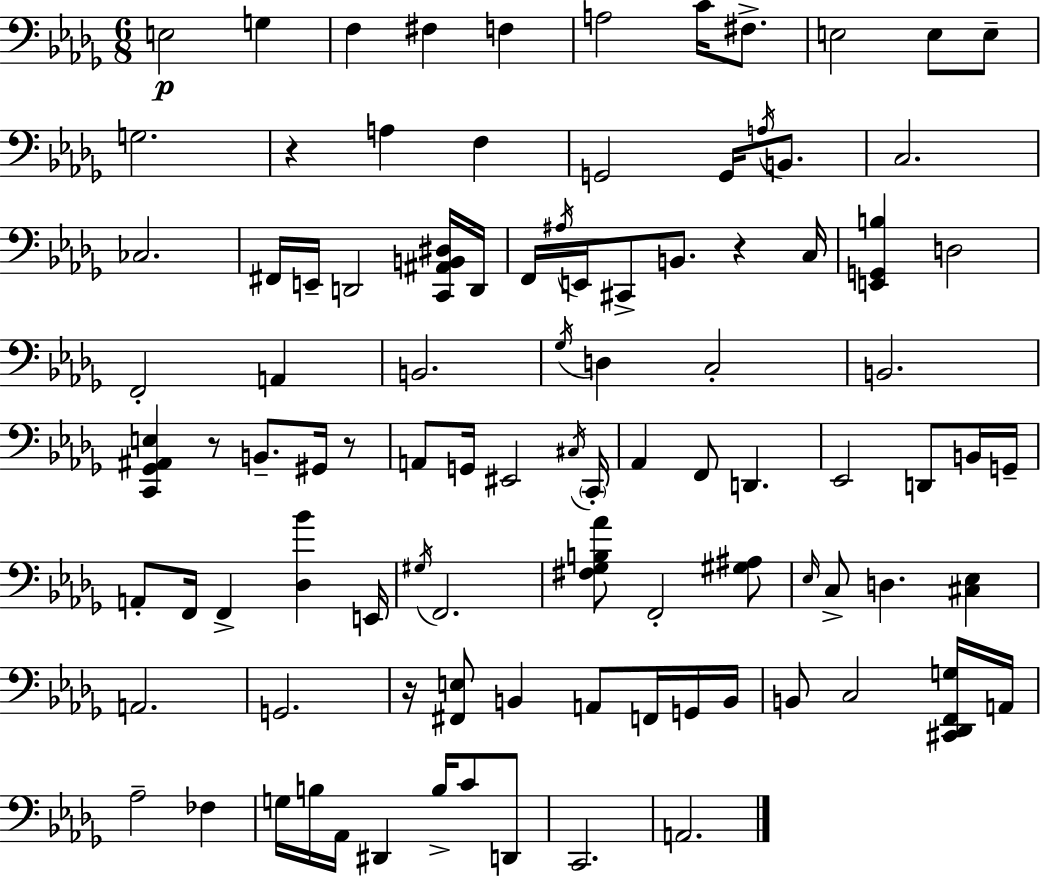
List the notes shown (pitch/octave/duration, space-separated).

E3/h G3/q F3/q F#3/q F3/q A3/h C4/s F#3/e. E3/h E3/e E3/e G3/h. R/q A3/q F3/q G2/h G2/s {A3/s} B2/e. C3/h. Cb3/h. F#2/s E2/s D2/h [C2,A#2,B2,D#3]/s D2/s F2/s {A#3/s} E2/s C#2/e B2/e. R/q C3/s [E2,G2,B3]/q D3/h F2/h A2/q B2/h. {Gb3/s} D3/q C3/h B2/h. [C2,Gb2,A#2,E3]/q R/e B2/e. G#2/s R/e A2/e G2/s E#2/h {C#3/s} C2/s Ab2/q F2/e D2/q. Eb2/h D2/e B2/s G2/s A2/e F2/s F2/q [Db3,Bb4]/q E2/s {G#3/s} F2/h. [F#3,Gb3,B3,Ab4]/e F2/h [G#3,A#3]/e {Eb3/s} C3/e D3/q. [C#3,Eb3]/q A2/h. G2/h. R/s [F#2,E3]/e B2/q A2/e F2/s G2/s B2/s B2/e C3/h [C#2,Db2,F2,G3]/s A2/s Ab3/h Fb3/q G3/s B3/s Ab2/s D#2/q B3/s C4/e D2/e C2/h. A2/h.